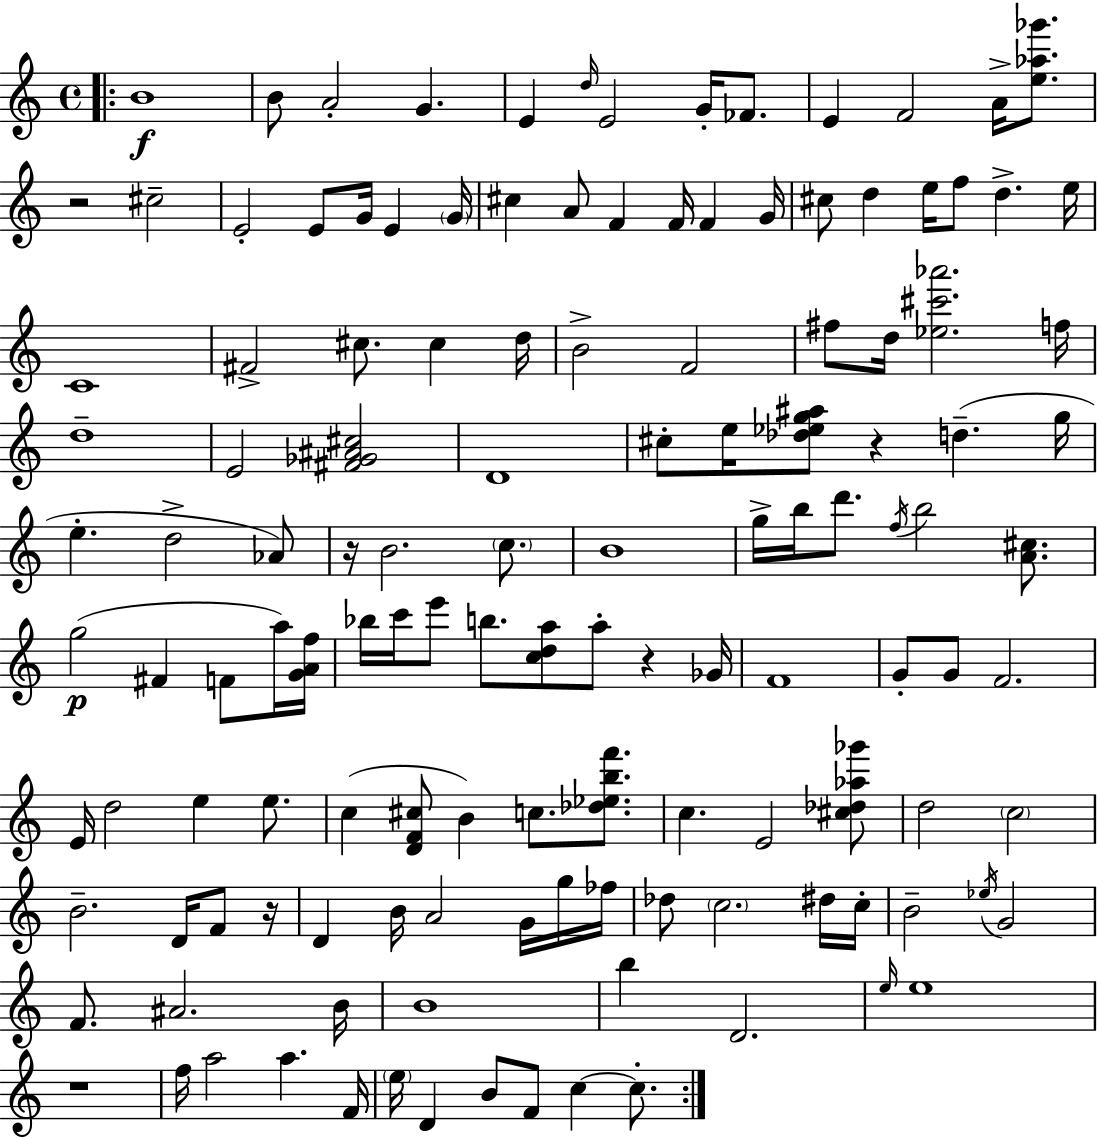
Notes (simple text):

B4/w B4/e A4/h G4/q. E4/q {D5/s} E4/h G4/s Fb4/e. E4/q F4/h A4/s [E5,Ab5,Gb6]/e. R/h C#5/h E4/h E4/e G4/s E4/q G4/s C#5/q A4/e F4/q F4/s F4/q G4/s C#5/e D5/q E5/s F5/e D5/q. E5/s C4/w F#4/h C#5/e. C#5/q D5/s B4/h F4/h F#5/e D5/s [Eb5,C#6,Ab6]/h. F5/s D5/w E4/h [F#4,Gb4,A#4,C#5]/h D4/w C#5/e E5/s [Db5,Eb5,G5,A#5]/e R/q D5/q. G5/s E5/q. D5/h Ab4/e R/s B4/h. C5/e. B4/w G5/s B5/s D6/e. {F5/s} B5/h [A4,C#5]/e. G5/h F#4/q F4/e A5/s [G4,A4,F5]/s Bb5/s C6/s E6/e B5/e. [C5,D5,A5]/e A5/e R/q Gb4/s F4/w G4/e G4/e F4/h. E4/s D5/h E5/q E5/e. C5/q [D4,F4,C#5]/e B4/q C5/e. [Db5,Eb5,B5,F6]/e. C5/q. E4/h [C#5,Db5,Ab5,Gb6]/e D5/h C5/h B4/h. D4/s F4/e R/s D4/q B4/s A4/h G4/s G5/s Fb5/s Db5/e C5/h. D#5/s C5/s B4/h {Eb5/s} G4/h F4/e. A#4/h. B4/s B4/w B5/q D4/h. {E5/s} E5/w R/w F5/s A5/h A5/q. F4/s E5/s D4/q B4/e F4/e C5/q C5/e.